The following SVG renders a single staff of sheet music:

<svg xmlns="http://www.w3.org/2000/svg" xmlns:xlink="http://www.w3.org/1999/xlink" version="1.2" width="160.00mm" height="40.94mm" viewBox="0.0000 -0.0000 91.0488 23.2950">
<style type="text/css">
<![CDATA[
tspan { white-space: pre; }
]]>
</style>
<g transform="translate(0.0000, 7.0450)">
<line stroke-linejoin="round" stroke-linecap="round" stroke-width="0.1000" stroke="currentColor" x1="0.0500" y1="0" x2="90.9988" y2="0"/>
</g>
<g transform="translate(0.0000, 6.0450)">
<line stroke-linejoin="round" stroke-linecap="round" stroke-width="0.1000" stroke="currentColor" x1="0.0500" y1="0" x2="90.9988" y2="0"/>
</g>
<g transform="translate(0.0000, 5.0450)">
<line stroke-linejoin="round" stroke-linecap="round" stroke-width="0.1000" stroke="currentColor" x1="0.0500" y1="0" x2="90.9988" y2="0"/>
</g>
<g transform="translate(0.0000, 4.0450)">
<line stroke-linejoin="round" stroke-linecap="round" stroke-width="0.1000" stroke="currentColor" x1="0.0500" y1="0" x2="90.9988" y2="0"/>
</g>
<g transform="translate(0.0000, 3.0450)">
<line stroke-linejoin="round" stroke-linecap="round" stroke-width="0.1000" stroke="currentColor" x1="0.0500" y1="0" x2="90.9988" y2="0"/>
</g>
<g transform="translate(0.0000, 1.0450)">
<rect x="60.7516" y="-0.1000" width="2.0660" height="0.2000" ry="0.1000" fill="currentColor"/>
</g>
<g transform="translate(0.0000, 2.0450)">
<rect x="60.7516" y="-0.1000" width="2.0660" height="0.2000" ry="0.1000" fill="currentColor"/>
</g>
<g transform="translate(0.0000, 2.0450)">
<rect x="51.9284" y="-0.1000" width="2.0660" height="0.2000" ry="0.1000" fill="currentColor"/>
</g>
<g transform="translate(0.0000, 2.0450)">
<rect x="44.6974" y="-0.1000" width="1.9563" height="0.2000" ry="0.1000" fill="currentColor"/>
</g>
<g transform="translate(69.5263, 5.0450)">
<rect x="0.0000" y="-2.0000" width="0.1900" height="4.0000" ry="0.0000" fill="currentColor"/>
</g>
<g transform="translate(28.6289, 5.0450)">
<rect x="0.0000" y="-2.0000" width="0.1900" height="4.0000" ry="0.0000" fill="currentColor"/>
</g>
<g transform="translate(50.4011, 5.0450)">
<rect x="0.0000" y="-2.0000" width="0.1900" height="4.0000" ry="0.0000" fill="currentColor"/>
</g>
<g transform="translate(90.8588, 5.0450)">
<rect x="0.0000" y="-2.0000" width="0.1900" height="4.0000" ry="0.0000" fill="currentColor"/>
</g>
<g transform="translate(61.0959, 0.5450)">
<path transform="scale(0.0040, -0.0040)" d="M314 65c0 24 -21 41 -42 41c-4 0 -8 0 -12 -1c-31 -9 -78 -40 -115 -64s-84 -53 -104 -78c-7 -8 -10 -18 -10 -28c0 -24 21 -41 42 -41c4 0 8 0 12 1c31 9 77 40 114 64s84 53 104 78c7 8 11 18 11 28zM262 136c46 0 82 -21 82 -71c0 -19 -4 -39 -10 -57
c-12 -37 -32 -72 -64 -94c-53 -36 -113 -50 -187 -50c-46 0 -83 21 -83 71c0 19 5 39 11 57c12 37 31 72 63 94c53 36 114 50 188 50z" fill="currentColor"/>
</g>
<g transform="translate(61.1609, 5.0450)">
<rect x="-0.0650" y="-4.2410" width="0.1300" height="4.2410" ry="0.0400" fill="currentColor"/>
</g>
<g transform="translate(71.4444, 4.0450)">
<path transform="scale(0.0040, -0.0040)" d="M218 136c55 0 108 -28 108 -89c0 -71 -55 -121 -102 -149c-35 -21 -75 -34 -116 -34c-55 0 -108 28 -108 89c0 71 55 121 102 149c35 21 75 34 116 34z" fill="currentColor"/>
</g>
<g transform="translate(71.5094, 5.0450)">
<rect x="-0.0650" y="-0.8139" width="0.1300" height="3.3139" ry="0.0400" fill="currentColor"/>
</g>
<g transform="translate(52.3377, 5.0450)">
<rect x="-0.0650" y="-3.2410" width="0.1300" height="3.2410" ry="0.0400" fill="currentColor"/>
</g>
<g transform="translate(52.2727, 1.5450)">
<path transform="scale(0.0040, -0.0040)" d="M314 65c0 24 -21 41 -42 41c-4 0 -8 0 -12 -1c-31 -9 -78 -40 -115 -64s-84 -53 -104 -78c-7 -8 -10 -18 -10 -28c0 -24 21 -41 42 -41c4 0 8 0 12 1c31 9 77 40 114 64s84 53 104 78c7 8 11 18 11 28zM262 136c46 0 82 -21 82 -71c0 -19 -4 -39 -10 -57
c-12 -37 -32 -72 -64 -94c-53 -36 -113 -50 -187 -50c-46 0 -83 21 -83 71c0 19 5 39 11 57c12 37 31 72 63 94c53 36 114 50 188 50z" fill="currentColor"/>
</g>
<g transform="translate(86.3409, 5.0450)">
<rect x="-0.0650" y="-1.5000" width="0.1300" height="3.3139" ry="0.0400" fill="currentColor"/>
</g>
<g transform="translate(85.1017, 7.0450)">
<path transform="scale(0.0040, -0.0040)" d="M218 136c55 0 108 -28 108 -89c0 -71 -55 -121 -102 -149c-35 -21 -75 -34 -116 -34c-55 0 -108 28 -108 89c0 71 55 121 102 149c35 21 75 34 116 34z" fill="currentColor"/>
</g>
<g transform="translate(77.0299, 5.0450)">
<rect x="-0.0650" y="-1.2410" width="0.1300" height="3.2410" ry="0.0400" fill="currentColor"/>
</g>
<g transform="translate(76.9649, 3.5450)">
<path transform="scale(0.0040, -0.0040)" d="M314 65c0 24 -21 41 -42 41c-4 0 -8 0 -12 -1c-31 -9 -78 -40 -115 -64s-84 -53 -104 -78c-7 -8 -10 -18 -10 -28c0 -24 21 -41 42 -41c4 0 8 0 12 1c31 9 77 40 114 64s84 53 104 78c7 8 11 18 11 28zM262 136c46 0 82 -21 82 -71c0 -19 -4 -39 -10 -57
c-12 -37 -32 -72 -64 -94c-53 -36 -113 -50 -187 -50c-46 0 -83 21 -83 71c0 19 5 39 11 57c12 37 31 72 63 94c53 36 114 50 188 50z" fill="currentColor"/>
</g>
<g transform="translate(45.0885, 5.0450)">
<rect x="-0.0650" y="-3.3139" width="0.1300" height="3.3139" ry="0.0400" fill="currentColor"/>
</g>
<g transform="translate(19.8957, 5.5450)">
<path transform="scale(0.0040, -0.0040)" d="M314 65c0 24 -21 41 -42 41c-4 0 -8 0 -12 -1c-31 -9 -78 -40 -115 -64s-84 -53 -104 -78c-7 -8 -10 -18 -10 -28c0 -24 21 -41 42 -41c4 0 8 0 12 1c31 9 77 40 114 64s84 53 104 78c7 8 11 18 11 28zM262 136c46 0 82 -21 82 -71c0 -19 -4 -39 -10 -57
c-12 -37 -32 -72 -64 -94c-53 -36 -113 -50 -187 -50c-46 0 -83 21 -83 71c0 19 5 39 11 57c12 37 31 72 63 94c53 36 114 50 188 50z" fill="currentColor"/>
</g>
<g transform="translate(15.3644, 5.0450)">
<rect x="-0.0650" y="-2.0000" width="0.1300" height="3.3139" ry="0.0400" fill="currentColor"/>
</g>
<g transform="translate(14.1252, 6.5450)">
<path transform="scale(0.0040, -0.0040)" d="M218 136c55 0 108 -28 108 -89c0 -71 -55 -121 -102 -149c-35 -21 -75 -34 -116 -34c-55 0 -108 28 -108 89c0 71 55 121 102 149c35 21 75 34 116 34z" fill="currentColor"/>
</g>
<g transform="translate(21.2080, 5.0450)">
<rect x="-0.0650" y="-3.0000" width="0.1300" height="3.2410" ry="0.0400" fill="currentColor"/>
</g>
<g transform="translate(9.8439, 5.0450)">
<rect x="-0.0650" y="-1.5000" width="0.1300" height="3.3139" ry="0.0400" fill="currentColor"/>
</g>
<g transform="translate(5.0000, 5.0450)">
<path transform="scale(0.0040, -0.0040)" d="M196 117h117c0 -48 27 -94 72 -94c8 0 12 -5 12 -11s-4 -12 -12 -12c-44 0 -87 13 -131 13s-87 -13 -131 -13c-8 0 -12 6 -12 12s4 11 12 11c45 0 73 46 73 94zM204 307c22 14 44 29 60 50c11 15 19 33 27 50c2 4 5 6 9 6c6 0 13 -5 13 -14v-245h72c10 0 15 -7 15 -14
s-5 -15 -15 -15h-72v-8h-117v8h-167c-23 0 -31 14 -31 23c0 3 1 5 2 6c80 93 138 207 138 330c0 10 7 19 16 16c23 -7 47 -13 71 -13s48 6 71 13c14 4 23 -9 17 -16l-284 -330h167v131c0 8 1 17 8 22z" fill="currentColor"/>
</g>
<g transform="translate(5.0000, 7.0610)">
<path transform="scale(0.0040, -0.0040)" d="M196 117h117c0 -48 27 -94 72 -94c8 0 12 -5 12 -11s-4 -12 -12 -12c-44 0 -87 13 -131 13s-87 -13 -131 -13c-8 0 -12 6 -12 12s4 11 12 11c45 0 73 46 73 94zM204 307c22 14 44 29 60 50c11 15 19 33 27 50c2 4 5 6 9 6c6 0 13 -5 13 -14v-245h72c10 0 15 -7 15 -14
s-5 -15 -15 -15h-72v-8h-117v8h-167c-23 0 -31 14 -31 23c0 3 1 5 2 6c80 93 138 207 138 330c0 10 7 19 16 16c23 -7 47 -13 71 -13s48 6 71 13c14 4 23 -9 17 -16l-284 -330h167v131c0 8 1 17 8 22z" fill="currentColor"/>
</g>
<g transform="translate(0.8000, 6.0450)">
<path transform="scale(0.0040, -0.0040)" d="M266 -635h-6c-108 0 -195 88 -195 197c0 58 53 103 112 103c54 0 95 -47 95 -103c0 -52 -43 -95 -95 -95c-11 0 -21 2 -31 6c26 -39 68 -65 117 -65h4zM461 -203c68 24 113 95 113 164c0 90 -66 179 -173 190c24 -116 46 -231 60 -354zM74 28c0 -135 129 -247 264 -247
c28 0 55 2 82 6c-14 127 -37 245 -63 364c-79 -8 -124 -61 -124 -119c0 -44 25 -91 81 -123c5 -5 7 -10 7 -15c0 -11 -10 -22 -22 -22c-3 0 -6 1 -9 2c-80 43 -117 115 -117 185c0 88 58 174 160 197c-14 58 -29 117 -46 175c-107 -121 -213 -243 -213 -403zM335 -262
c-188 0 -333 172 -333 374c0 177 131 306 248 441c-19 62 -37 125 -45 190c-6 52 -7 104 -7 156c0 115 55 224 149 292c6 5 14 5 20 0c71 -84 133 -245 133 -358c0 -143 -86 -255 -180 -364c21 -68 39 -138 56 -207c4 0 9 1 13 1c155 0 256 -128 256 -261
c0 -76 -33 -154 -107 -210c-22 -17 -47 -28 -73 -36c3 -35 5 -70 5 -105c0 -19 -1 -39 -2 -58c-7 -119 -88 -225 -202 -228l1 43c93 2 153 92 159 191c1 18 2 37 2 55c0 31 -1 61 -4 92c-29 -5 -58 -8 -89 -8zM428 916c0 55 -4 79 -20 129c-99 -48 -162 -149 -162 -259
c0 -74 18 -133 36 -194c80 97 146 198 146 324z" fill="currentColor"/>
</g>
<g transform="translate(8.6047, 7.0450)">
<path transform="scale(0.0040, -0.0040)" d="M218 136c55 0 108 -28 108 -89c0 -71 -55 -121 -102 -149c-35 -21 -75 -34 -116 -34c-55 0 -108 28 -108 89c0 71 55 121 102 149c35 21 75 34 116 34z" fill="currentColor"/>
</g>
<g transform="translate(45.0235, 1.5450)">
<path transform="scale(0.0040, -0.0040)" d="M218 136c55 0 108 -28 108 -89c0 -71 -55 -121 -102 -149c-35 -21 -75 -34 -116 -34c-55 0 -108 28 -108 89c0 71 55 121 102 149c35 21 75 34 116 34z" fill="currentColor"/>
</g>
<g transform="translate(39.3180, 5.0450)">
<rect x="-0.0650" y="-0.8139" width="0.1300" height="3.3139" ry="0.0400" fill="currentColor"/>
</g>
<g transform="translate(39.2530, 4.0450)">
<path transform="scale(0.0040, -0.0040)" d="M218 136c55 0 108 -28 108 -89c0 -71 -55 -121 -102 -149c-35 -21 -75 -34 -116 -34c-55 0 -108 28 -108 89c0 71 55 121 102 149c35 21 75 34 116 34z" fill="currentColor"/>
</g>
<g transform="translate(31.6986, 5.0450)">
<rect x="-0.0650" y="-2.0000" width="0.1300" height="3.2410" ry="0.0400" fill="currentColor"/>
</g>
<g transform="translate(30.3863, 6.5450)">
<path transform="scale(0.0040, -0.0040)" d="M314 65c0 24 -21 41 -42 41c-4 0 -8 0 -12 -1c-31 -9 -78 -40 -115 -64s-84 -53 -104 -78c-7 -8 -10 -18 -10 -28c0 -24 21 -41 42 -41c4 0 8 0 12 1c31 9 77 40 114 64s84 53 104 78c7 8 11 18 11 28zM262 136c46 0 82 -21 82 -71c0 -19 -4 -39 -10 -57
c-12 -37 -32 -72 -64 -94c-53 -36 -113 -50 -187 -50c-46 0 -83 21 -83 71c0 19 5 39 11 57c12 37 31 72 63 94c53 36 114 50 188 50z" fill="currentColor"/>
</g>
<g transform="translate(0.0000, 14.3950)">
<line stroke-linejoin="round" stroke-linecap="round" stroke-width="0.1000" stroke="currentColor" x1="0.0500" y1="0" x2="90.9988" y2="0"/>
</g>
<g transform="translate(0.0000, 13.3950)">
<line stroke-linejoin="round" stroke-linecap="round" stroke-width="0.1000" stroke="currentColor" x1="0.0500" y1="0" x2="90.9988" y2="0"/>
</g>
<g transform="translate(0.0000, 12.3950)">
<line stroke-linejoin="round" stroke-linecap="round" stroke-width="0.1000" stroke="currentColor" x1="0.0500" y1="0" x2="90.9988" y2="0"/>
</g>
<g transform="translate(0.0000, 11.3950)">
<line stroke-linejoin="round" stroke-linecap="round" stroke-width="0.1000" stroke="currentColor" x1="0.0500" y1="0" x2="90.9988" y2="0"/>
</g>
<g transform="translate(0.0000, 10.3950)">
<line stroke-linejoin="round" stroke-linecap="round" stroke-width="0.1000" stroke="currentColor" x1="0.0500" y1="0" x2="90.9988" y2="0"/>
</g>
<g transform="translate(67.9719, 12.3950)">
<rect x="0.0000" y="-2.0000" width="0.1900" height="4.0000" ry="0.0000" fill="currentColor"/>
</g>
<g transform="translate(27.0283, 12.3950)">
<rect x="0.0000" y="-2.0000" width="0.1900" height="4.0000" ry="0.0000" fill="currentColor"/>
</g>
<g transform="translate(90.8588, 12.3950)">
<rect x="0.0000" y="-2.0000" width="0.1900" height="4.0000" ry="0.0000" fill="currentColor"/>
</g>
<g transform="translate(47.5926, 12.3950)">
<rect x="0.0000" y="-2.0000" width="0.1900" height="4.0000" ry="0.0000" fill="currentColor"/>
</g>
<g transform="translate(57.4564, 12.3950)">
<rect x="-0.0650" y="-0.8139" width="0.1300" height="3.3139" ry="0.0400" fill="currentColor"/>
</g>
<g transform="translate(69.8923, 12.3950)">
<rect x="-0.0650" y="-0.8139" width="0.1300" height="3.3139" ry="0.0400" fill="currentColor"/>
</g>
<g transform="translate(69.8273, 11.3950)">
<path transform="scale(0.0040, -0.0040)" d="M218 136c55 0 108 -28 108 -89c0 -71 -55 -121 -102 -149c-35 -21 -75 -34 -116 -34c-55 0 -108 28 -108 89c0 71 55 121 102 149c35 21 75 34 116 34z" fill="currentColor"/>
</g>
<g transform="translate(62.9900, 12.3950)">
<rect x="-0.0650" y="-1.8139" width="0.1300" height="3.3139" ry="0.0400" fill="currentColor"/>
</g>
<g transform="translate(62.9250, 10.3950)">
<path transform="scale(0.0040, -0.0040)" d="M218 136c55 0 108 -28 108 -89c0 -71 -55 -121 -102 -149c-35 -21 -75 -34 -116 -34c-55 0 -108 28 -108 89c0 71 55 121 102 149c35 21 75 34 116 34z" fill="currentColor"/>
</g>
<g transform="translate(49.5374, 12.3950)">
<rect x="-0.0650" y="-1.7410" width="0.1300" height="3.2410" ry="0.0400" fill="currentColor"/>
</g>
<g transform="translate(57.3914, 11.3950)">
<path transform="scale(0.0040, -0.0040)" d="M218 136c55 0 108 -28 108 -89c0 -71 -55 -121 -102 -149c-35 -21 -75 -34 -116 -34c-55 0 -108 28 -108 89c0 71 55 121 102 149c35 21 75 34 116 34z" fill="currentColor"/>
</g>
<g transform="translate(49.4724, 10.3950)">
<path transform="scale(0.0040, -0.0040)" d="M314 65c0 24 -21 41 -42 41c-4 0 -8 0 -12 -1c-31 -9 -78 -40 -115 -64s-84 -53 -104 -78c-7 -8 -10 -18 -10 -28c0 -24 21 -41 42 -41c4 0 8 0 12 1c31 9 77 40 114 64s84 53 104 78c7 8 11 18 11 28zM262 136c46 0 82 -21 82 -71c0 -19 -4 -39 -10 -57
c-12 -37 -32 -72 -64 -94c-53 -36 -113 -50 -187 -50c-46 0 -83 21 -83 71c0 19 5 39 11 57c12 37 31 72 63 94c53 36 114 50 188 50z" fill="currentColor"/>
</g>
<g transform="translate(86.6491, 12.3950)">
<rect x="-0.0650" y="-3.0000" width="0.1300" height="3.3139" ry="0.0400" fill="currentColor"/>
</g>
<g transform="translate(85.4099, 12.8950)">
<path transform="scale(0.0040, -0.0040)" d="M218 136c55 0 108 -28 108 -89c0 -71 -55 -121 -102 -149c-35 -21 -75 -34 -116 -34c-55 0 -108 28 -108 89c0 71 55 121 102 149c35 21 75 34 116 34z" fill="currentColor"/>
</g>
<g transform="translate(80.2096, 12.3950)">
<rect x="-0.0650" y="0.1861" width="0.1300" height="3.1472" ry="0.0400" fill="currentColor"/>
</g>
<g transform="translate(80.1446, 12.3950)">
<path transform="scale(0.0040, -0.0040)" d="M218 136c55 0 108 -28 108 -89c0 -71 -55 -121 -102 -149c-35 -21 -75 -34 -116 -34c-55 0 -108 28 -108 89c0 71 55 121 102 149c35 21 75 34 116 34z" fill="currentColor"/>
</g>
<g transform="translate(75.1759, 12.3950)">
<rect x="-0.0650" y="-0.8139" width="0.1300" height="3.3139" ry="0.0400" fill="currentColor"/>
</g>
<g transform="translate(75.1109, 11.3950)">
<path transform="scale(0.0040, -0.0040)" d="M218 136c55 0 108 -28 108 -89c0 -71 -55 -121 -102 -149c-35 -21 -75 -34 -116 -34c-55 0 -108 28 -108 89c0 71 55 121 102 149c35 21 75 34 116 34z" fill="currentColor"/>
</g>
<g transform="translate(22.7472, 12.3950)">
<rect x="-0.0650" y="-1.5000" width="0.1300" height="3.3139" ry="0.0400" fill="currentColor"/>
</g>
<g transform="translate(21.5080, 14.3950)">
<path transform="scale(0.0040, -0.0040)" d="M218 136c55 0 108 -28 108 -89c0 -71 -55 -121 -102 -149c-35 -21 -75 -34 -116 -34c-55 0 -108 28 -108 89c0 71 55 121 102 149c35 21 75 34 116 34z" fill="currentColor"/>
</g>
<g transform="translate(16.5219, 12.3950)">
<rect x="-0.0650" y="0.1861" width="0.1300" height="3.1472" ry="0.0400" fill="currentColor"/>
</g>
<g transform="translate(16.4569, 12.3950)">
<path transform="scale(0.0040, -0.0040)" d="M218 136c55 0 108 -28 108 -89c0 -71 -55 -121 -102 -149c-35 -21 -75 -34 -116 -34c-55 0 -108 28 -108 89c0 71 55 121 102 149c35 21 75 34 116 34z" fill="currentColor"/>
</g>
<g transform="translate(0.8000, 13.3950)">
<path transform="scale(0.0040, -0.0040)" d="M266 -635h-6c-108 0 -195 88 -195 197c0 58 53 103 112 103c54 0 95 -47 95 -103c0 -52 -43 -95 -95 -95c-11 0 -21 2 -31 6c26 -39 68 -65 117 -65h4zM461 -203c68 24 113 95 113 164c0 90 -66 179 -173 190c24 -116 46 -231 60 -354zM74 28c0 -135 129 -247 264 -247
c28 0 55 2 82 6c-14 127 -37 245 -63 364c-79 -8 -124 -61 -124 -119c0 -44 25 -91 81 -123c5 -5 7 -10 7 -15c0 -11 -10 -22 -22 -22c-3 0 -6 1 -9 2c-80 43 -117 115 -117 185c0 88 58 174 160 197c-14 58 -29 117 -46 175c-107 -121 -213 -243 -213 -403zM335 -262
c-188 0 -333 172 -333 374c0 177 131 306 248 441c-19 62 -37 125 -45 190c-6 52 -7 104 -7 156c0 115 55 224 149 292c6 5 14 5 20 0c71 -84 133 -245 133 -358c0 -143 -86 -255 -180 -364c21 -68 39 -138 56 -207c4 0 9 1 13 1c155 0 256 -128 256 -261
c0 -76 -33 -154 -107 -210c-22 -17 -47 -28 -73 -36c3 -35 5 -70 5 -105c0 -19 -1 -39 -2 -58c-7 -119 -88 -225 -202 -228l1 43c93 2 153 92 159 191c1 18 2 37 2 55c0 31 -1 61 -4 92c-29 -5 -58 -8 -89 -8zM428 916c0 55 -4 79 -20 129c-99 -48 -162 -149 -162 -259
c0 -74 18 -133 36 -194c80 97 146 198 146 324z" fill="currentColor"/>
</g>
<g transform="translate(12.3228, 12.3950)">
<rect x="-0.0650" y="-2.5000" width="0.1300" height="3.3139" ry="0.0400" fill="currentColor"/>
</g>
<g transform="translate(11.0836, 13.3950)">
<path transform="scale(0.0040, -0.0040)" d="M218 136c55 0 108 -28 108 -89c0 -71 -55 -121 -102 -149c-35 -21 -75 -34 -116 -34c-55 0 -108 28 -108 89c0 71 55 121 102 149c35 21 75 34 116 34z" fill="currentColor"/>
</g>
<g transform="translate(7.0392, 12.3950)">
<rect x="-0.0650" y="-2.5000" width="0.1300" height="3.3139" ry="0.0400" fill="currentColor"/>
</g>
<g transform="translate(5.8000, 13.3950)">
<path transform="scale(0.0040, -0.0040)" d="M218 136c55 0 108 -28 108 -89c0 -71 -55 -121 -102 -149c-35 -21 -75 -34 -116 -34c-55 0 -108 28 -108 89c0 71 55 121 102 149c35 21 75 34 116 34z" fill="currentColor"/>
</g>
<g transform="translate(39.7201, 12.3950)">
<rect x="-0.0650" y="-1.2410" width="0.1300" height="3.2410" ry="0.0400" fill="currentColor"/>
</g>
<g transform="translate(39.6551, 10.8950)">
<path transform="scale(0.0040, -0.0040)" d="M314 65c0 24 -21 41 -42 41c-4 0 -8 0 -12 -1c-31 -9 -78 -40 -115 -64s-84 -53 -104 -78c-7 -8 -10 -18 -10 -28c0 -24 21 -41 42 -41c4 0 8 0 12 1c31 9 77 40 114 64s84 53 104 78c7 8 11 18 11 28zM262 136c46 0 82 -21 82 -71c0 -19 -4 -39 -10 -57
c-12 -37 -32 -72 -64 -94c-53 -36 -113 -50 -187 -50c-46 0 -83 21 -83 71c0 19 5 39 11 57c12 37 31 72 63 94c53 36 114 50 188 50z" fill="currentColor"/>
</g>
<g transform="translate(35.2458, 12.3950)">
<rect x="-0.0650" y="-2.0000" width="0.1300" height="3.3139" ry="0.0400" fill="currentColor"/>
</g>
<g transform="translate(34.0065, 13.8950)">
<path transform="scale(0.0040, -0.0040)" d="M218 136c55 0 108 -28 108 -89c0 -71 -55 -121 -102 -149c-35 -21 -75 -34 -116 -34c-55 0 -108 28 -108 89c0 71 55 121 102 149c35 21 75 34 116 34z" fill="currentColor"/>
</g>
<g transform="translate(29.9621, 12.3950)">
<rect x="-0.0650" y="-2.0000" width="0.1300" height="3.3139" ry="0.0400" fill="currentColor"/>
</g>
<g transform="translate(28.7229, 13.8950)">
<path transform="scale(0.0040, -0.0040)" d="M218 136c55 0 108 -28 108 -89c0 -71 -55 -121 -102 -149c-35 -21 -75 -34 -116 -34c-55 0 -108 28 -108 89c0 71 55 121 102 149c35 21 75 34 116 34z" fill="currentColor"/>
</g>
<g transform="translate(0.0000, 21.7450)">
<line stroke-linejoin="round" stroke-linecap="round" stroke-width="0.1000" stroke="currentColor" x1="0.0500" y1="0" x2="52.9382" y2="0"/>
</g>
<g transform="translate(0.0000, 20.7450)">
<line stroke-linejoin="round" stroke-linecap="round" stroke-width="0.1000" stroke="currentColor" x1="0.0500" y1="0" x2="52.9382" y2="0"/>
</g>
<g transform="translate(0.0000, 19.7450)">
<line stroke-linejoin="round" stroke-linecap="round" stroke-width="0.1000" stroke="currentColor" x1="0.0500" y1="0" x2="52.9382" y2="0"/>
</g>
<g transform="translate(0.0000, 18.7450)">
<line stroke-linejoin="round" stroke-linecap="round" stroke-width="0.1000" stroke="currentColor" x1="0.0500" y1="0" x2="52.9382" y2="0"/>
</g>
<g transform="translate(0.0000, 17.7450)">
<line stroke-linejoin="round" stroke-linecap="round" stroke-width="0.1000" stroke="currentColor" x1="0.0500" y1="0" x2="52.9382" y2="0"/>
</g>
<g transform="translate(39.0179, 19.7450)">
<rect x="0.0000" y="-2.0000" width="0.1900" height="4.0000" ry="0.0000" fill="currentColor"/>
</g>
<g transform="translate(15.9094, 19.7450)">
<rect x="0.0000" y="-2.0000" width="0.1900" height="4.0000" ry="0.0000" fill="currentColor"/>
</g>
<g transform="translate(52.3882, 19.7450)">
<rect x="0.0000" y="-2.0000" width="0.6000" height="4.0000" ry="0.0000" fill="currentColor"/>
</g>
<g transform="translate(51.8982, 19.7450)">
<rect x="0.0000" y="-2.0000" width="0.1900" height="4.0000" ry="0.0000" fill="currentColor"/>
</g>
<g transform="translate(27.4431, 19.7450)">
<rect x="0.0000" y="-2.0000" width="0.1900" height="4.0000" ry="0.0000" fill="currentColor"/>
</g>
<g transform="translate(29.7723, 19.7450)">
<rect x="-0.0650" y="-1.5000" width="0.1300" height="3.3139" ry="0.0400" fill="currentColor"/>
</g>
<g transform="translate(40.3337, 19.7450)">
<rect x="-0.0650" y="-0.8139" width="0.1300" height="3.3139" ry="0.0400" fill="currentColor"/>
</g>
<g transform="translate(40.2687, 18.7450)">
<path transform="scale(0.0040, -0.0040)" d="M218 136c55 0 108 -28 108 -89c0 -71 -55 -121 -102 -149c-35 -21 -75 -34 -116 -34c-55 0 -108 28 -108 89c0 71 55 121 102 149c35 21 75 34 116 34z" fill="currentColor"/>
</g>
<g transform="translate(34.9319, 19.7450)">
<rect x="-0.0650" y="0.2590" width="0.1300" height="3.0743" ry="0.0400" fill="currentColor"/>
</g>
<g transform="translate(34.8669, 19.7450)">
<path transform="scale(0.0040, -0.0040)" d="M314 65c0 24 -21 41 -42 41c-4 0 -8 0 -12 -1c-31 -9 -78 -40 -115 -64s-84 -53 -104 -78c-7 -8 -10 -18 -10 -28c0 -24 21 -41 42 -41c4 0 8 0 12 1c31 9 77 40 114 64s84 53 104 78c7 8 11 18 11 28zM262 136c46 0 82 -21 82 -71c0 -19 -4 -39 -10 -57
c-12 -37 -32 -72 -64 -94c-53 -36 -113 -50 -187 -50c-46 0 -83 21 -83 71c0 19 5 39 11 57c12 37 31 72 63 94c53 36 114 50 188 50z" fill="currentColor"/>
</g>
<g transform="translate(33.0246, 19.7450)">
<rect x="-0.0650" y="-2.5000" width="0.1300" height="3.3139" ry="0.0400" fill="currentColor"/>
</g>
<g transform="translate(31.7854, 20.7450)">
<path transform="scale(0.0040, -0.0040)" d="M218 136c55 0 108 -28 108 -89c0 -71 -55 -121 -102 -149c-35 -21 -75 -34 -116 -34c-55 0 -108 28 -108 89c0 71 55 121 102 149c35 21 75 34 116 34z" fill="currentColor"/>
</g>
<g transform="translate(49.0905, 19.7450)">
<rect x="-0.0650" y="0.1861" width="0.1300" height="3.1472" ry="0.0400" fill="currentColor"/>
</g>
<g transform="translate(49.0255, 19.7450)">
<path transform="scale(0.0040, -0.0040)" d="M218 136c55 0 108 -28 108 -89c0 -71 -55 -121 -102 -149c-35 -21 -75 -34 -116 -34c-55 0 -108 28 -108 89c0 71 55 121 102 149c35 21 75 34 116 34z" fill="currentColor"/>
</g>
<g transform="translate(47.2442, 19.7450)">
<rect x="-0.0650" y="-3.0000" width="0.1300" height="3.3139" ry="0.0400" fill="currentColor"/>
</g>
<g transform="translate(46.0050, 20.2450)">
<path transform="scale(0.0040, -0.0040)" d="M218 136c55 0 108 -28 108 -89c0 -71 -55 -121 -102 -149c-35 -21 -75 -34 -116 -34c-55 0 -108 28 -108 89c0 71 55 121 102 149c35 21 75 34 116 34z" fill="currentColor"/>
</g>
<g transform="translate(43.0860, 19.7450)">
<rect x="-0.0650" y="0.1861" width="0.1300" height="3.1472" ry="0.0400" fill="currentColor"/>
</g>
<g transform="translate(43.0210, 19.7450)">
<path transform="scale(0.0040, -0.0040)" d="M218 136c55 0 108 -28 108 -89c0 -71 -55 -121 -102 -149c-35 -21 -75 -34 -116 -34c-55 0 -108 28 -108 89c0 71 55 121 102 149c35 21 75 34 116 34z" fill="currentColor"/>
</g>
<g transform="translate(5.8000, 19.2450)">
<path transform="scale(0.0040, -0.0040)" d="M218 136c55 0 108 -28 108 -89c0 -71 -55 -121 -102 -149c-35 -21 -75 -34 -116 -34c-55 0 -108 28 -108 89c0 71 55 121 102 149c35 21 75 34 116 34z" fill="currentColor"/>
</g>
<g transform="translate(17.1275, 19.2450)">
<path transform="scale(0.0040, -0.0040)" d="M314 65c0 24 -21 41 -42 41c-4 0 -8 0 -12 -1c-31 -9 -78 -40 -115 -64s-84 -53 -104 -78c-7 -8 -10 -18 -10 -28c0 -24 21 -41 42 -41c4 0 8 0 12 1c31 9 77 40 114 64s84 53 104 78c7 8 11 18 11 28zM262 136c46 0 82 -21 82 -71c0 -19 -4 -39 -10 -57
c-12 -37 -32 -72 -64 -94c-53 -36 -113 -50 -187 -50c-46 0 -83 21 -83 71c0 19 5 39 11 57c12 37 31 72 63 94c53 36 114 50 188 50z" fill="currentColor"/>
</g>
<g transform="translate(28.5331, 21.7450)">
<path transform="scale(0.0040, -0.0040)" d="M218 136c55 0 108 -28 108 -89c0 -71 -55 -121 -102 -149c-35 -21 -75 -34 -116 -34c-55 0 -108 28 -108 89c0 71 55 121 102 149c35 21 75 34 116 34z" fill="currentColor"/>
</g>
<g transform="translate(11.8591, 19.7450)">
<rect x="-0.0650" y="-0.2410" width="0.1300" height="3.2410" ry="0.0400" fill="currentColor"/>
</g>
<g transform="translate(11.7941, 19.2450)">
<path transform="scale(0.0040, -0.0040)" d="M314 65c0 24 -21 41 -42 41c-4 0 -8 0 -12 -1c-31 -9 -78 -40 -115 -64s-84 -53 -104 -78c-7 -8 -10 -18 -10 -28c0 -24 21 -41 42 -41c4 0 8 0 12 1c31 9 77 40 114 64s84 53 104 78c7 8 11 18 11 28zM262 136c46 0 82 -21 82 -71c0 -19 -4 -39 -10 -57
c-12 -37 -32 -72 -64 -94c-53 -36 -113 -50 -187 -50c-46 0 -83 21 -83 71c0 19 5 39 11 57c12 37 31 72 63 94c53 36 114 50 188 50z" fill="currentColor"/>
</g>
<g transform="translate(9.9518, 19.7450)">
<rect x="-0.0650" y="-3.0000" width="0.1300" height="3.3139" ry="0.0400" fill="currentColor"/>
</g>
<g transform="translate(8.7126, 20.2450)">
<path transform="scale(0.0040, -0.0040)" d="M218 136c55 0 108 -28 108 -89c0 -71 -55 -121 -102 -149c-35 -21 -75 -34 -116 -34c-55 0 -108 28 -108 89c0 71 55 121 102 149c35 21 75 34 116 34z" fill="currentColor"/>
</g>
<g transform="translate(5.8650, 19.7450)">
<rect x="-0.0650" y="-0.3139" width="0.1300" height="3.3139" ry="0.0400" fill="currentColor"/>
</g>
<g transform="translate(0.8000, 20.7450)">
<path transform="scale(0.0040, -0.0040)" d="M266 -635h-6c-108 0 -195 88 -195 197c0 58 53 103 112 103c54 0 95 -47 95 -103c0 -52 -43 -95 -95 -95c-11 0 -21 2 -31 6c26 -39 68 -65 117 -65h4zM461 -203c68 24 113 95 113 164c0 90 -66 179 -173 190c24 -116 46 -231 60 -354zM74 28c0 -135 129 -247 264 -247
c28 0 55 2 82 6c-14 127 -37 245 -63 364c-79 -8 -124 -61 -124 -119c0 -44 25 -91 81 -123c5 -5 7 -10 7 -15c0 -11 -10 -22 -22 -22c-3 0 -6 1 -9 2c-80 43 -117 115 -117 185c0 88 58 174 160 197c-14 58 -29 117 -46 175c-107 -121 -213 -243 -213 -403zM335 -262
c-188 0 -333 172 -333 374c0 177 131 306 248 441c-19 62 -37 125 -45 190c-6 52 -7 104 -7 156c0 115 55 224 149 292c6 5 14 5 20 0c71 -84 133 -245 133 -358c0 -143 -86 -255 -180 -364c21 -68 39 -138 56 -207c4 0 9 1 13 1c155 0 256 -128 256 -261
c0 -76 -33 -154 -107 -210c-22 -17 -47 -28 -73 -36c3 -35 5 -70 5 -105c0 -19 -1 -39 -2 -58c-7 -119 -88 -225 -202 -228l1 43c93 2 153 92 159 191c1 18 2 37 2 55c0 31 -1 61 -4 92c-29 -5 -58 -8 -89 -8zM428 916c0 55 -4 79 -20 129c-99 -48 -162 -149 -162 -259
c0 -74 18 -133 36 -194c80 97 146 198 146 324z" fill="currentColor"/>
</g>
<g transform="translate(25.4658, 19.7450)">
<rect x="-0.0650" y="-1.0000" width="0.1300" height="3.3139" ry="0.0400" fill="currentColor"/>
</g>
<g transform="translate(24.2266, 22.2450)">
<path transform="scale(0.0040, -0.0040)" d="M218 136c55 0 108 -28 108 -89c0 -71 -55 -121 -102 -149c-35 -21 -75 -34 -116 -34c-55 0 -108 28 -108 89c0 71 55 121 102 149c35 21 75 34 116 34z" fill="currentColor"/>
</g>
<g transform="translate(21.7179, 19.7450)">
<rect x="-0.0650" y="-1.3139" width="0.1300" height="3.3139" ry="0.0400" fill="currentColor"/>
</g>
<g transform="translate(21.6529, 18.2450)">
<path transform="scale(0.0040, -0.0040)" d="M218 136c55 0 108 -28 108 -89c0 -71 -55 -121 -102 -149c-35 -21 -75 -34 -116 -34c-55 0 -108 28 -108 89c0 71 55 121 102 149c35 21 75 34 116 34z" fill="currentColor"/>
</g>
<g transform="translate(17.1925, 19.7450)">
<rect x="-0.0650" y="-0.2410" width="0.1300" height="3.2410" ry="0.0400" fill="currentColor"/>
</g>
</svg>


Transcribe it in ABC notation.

X:1
T:
M:4/4
L:1/8
K:C
E2 F2 A4 | F4 d2 b2 | b4 d'4 | d2 e4 E2 |
G2 G2 B2 E2 | F2 F2 e4 | f4 d2 f2 | d2 d2 B2 A2 |
c2 A2 c4 | c4 e2 D2 | E2 G2 B4 | d2 B2 A2 B2 |]